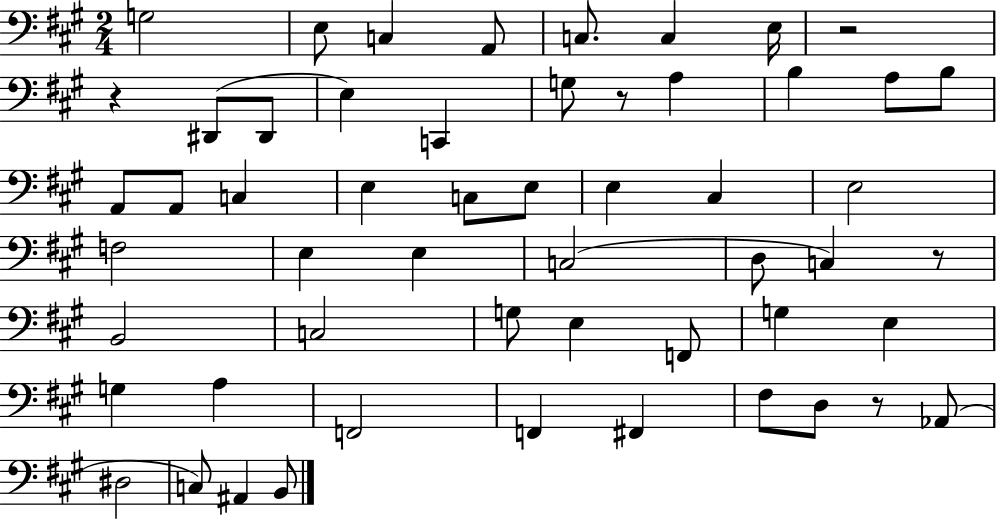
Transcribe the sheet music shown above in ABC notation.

X:1
T:
M:2/4
L:1/8
K:A clef=bass
=G,4 | E, =C,2 A,, | =C,3/2 =C,2 E,/2 | z4 |
z2 (^D,, ^D,, | E,2) =C,,2 | =G, z A,2 | B,2 A, B, |
A,, A,, =C,2 | E,2 =C, E, | E,2 C,2 | E,4 |
=F,4 | E,2 E,2 | (=C,4 | D, =C,2) z |
B,,4 | =C,4 | =G, E,2 =F,, | =G,2 E,2 |
=G,2 A,2 | =F,,4 | =F,,2 ^F,,2 | F, D, z (_A,, |
^D,4 | =C,) ^A,,2 B,, |]